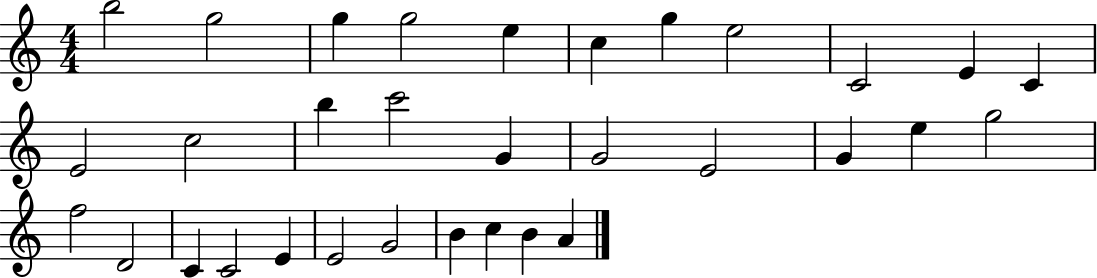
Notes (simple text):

B5/h G5/h G5/q G5/h E5/q C5/q G5/q E5/h C4/h E4/q C4/q E4/h C5/h B5/q C6/h G4/q G4/h E4/h G4/q E5/q G5/h F5/h D4/h C4/q C4/h E4/q E4/h G4/h B4/q C5/q B4/q A4/q